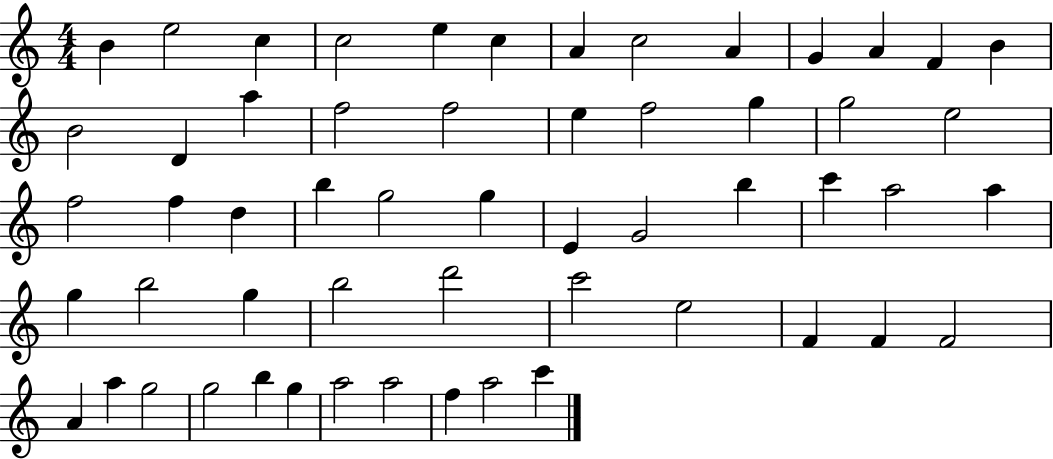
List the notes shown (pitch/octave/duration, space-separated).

B4/q E5/h C5/q C5/h E5/q C5/q A4/q C5/h A4/q G4/q A4/q F4/q B4/q B4/h D4/q A5/q F5/h F5/h E5/q F5/h G5/q G5/h E5/h F5/h F5/q D5/q B5/q G5/h G5/q E4/q G4/h B5/q C6/q A5/h A5/q G5/q B5/h G5/q B5/h D6/h C6/h E5/h F4/q F4/q F4/h A4/q A5/q G5/h G5/h B5/q G5/q A5/h A5/h F5/q A5/h C6/q